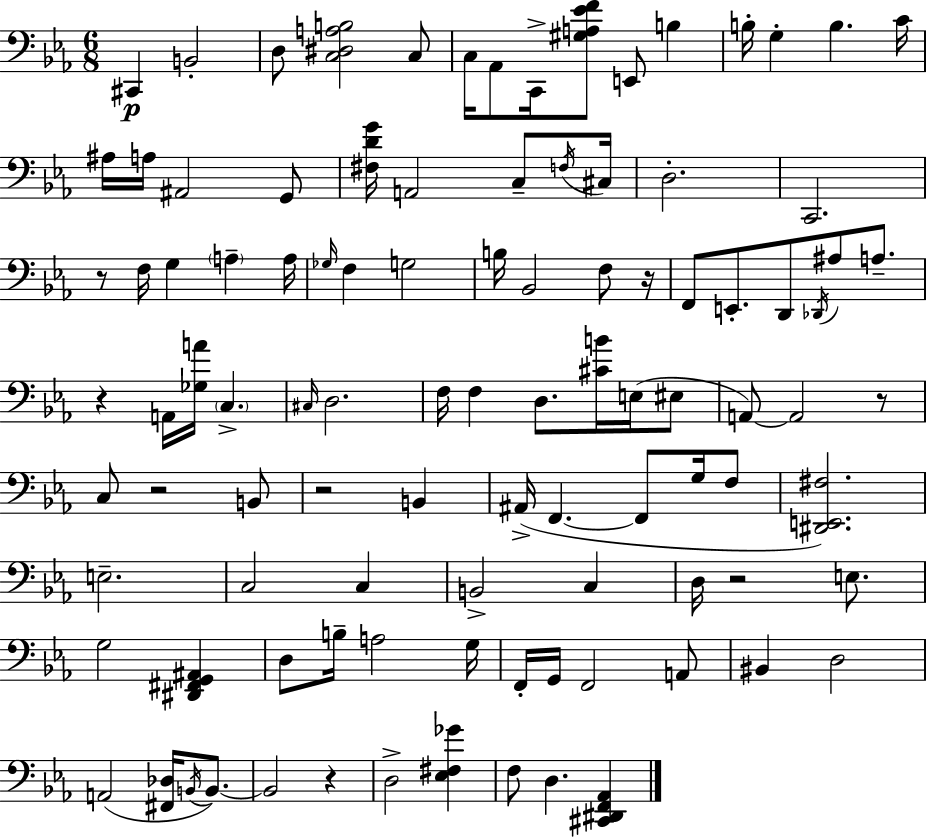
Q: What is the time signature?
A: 6/8